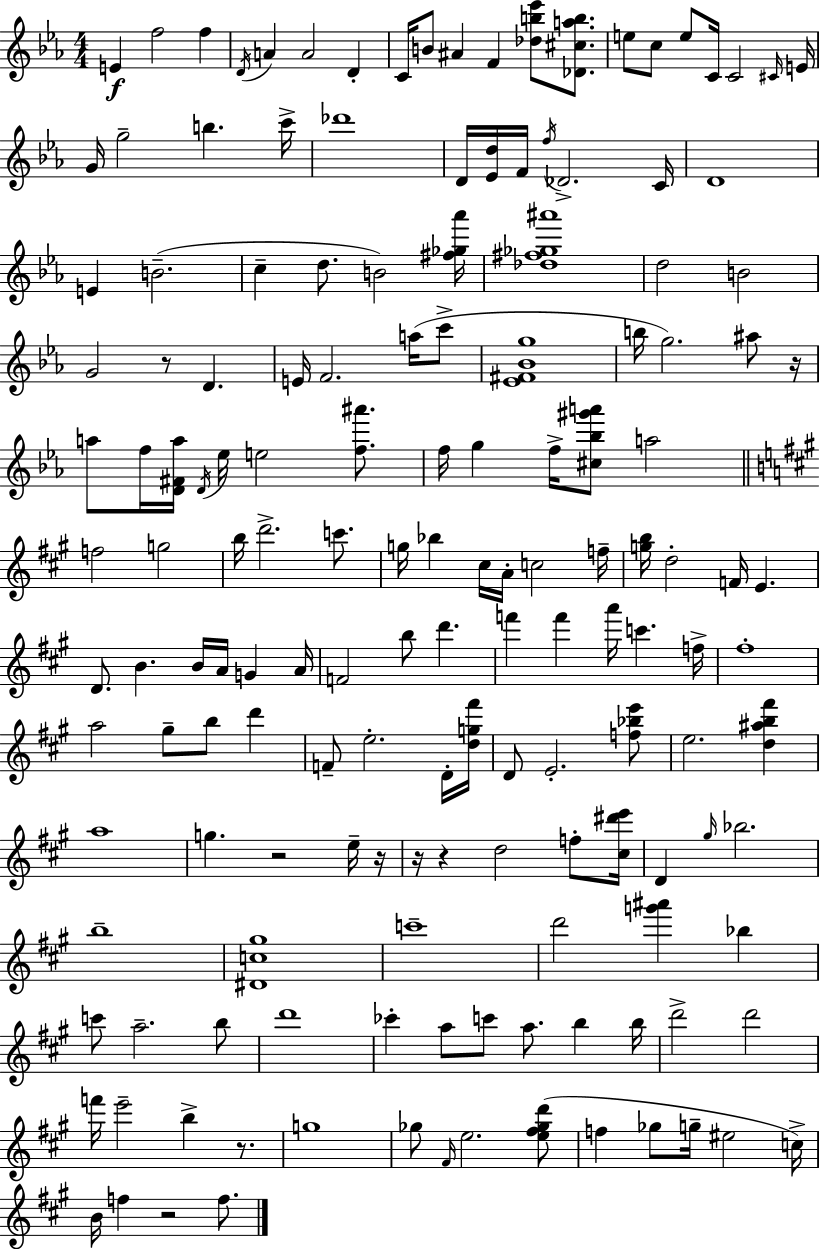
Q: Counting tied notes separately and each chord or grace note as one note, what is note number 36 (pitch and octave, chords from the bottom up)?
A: D5